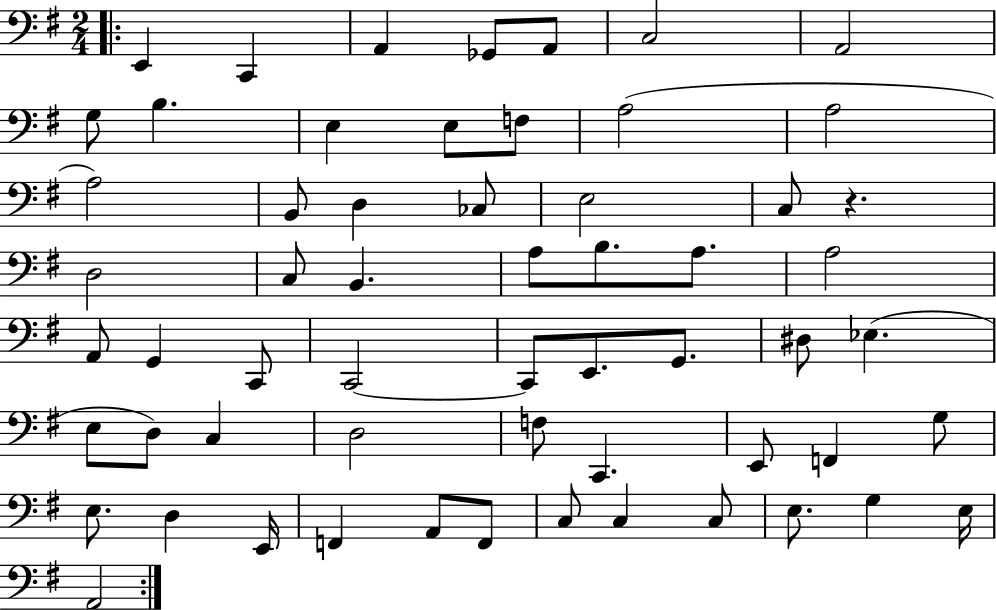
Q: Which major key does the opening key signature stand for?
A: G major